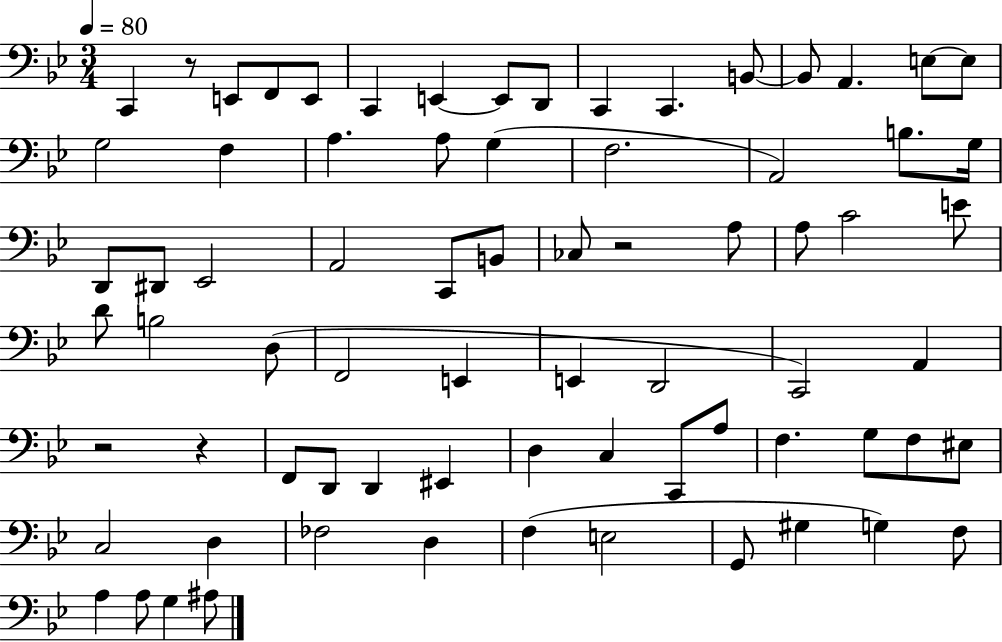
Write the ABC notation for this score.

X:1
T:
M:3/4
L:1/8
Q:1/4=80
K:Bb clef=bass
C,,2 z =E,, F,, =E,, | C,,2 =E,,2- =E,, D,, | C,,2 C,,3 =B,,- | =B,, A,,3 =E,- =E, |
G,4 F,2 | A,3 A, (G,2 | F,6 | A,,4) =B,3/2 G,/2 |
D,, ^D,, E,,4 | A,,4 C,, =B,, | _C, z4 A, | A, C4 =E |
D =B,4 (D, | F,,4 =E,,2 | =E,,2 D,,4 | C,,4) A,,2 |
z4 z2 | F,, D,, D,,2 ^E,,2 | D,2 C,2 C,, A, | F,3 G, F, ^E, |
C,4 D,2 | _F,4 D,2 | (F,2 =E,4 | G,, ^G,2 =G,2) F, |
A,2 A, G,2 ^A, |]